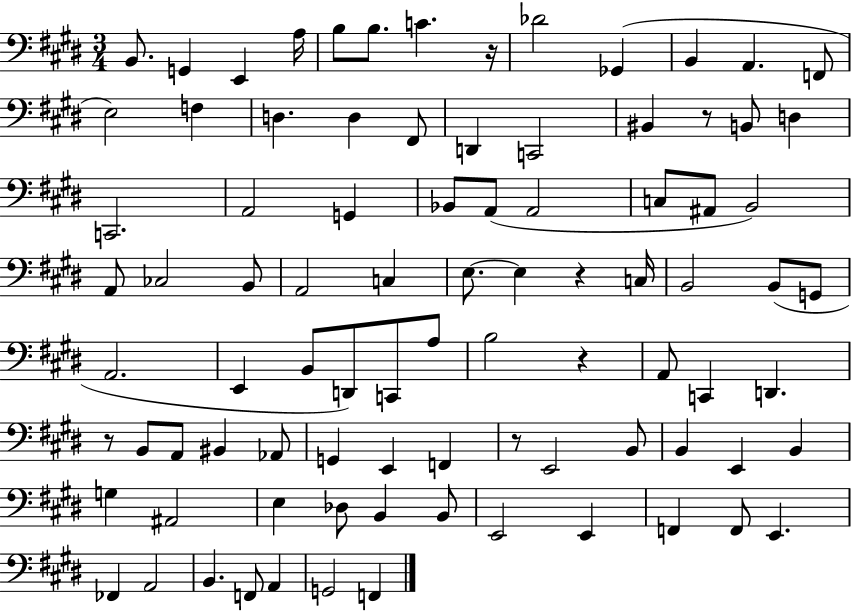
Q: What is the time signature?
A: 3/4